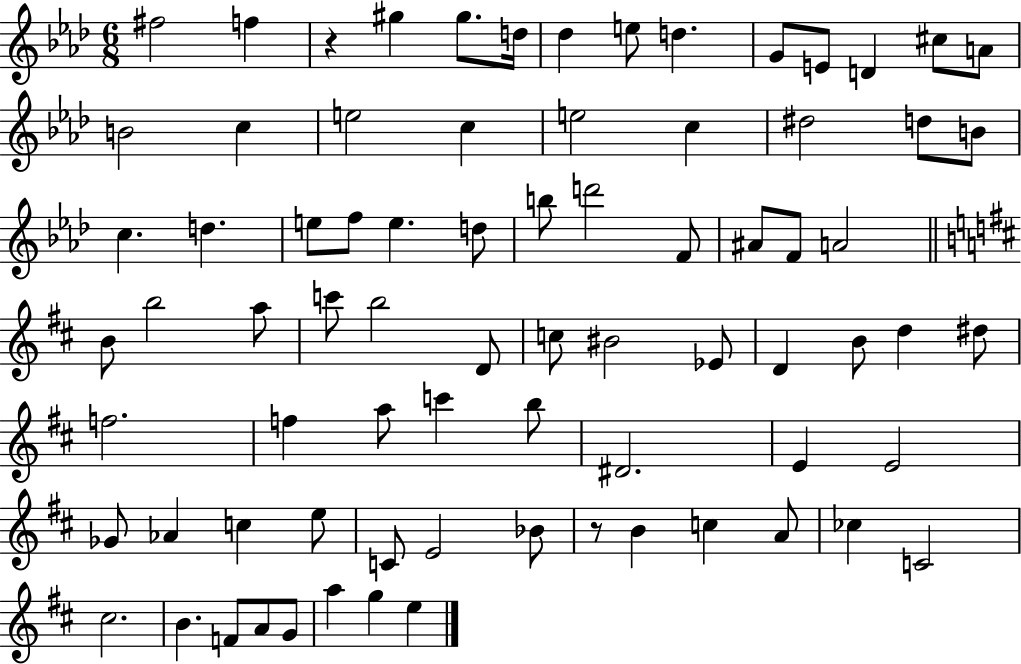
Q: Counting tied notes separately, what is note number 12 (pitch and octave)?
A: C#5